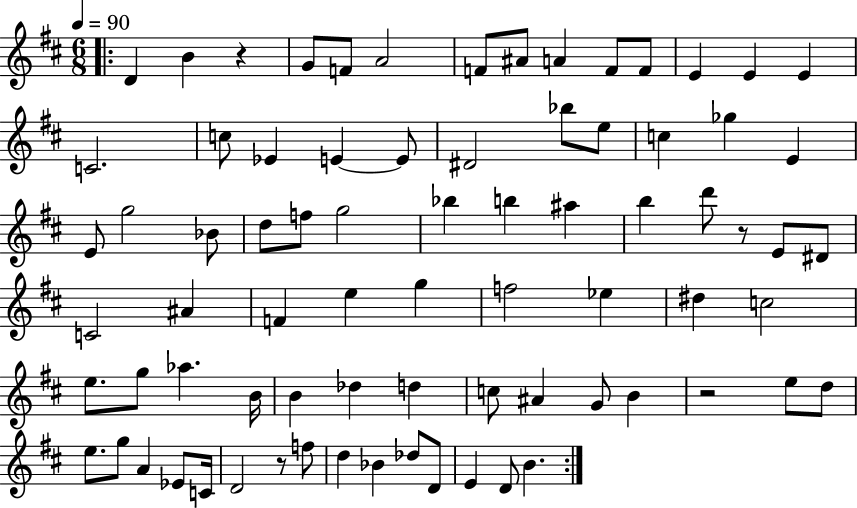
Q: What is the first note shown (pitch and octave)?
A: D4